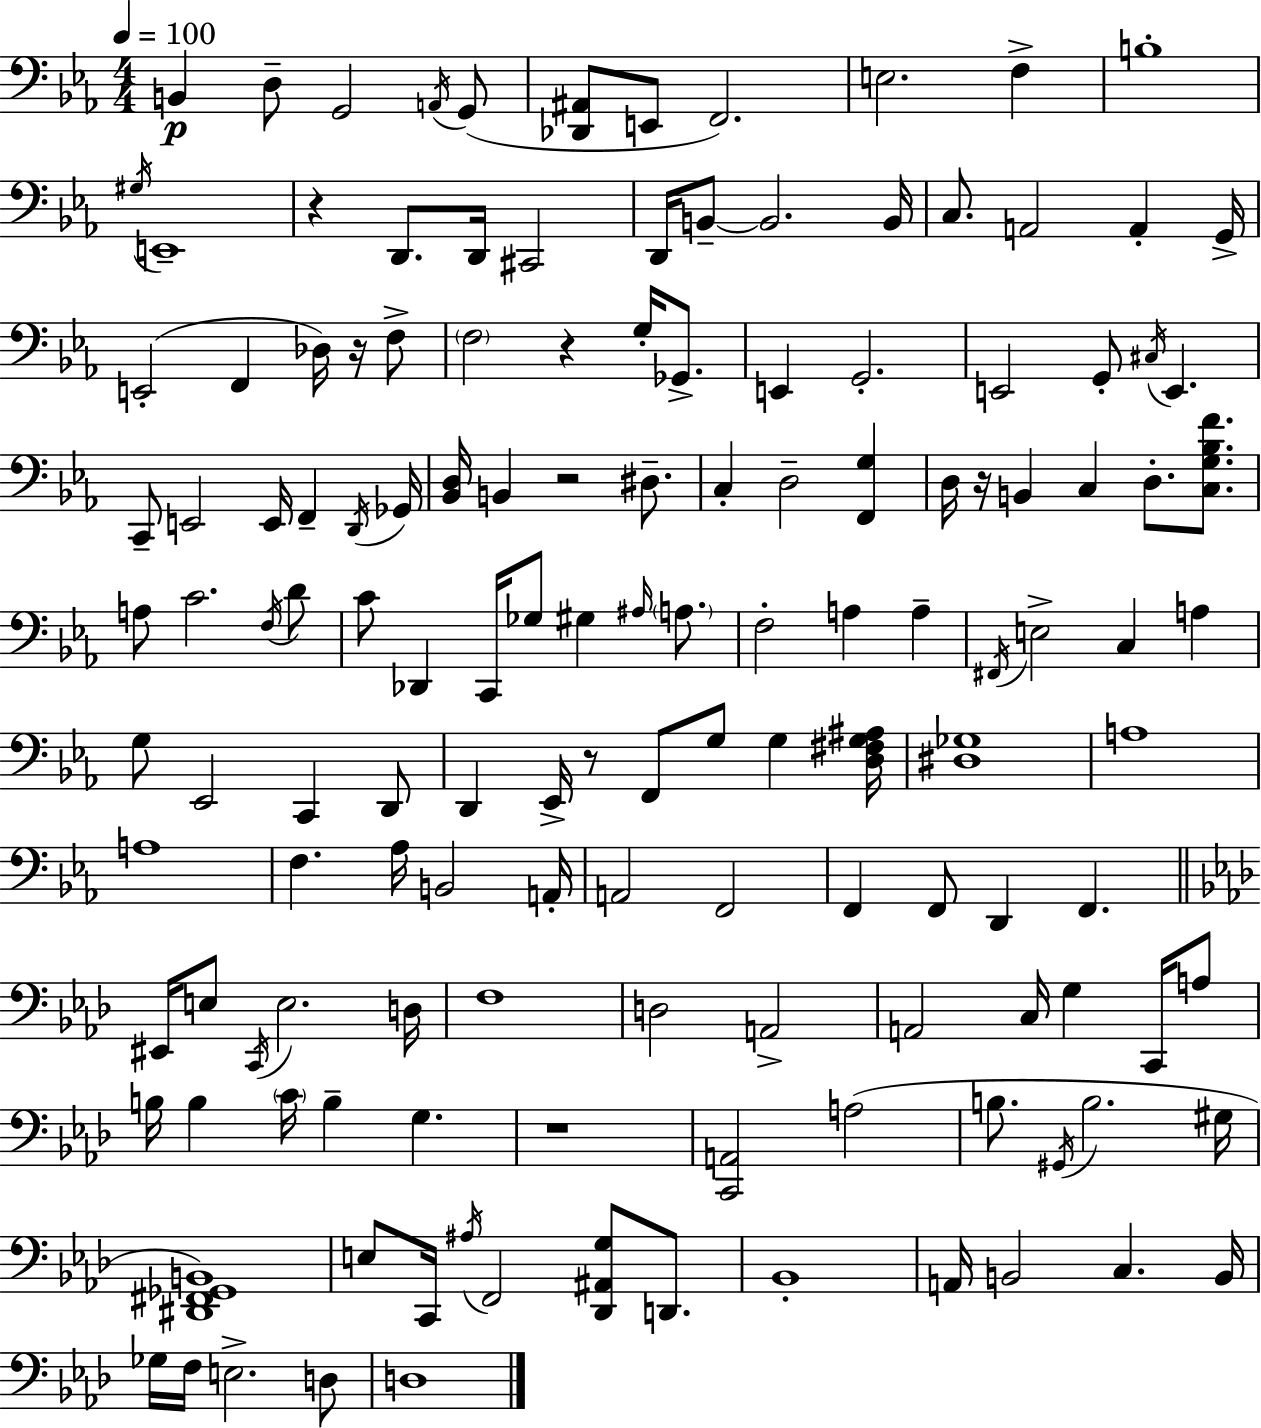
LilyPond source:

{
  \clef bass
  \numericTimeSignature
  \time 4/4
  \key ees \major
  \tempo 4 = 100
  b,4\p d8-- g,2 \acciaccatura { a,16 } g,8( | <des, ais,>8 e,8 f,2.) | e2. f4-> | b1-. | \break \acciaccatura { gis16 } e,1-- | r4 d,8. d,16 cis,2 | d,16 b,8--~ b,2. b,16 | c8. a,2 a,4-. g,16-> | \break e,2-.( f,4 des16) r16 f8-> | \parenthesize f2 r4 g16-. ges,8.-> | e,4 g,2.-. | e,2 g,8-. \acciaccatura { cis16 } e,4. | \break c,8-- e,2 e,16 f,4-- \acciaccatura { d,16 } ges,16 | <bes, d>16 b,4 r2 dis8.-- | c4-. d2-- <f, g>4 | d16 r16 b,4 c4 d8.-. <c g bes f'>8. | \break a8 c'2. \acciaccatura { f16 } d'8 | c'8 des,4 c,16 ges8 gis4 \grace { ais16 } \parenthesize a8. | f2-. a4 a4-- | \acciaccatura { fis,16 } e2-> c4 a4 | \break g8 ees,2 c,4 d,8 | d,4 ees,16-> r8 f,8 g8 g4 <d fis g ais>16 | <dis ges>1 | a1 | \break a1 | f4. aes16 b,2 a,16-. | a,2 f,2 | f,4 f,8 d,4 f,4. | \break \bar "||" \break \key f \minor eis,16 e8 \acciaccatura { c,16 } e2. d16 | f1 | d2 a,2-> | a,2 c16 g4 c,16 a8 | \break b16 b4 \parenthesize c'16 b4-- g4. | r1 | <c, a,>2 a2( | b8. \acciaccatura { gis,16 } b2. gis16 | \break <dis, fis, ges, b,>1) | e8 c,16 \acciaccatura { ais16 } f,2 <des, ais, g>8 d,8. | bes,1-. | a,16 b,2 c4. b,16 | \break ges16 f16 e2.-> d8 | d1 | \bar "|."
}